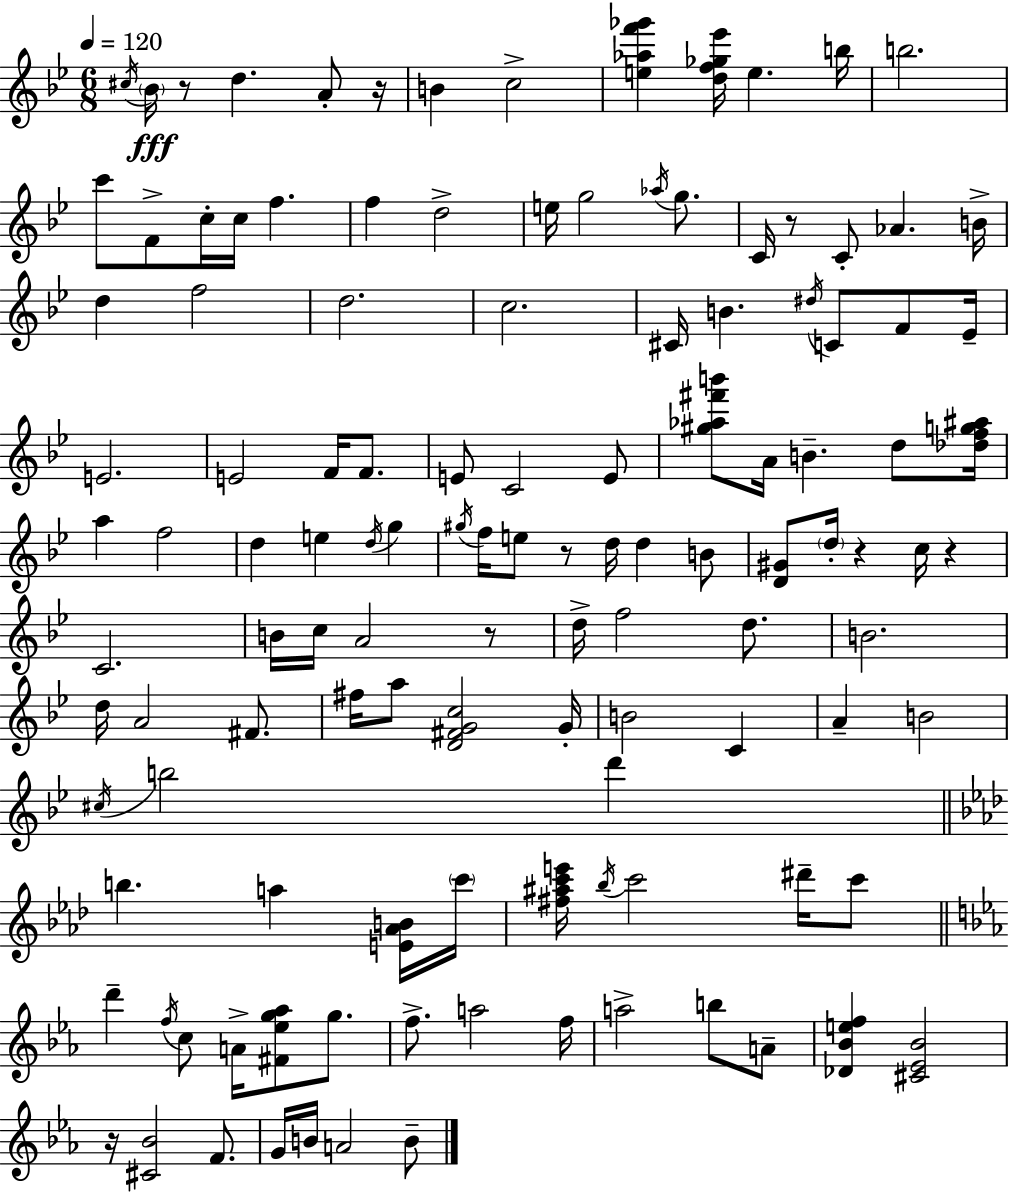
X:1
T:
M:6/8
L:1/8
Q:1/4=120
K:Bb
{/^c/2} !fff!B/2 z d3 .A z/2 | =B2 !accent!c4 | [=e_af'_g']2 [df_g_e']/2 =e3 =b/2 | =b6 |
c' !accent!F .c/2 c/2 f3 | f2 !accent!d4 | =e/2 g4 {/_a/2} g3/2 | C/2 z .C _A3 !accent!=B/2 |
d2 f4 | d6 | c6 | ^C/2 =B3 {/^d/2} =C F !tenuto!E/2 |
=E6 | =E4 F/2 F3/2 | =E C4 =E | [^g_a^f'=b'] =A/2 !tenuto!=B3 d [_d=f=g^a]/2 |
a2 f4 | d2 =e2 {/d/2} g2 | {/^g/2} f/2 =e z d/2 d2 =B | [D^G] .d/2 z2 c/2 z2 |
C6 | =B/2 c/2 A4 z | !accent!d/2 f4 d3/2 | =B6 |
d/2 A4 ^F3/2 | ^f/2 a [D^FGc]4 .G/2 | =B4 C2 | !tenuto!A2 =B4 |
{/^c/2} =b4 d'2 ||
K:Ab
=b3 =a2 [=E_A=B]/2 c'/2 | [^f^ac'=e']/2 {/b/2} c'4 !tenuto!^d'/2 c' ||
K:Cm
!tenuto!d'2 {/f/2} c !accent!=A/2 [^Feg_a] g3/2 | !accent!f3/2 =a4 f/2 | !accent!=a4 =b !tenuto!=A | [_DB=ef]2 [^C_EB]4 |
z/2 [^CB]4 F3/2 | G/2 =B/2 =A4 !tenuto!=B |]